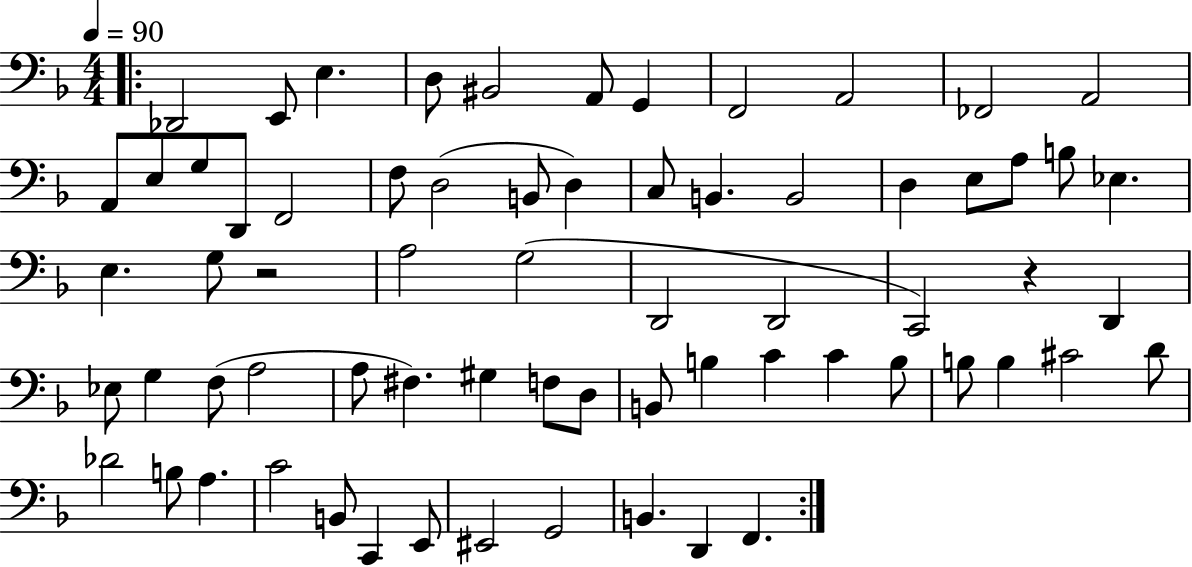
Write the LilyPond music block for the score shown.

{
  \clef bass
  \numericTimeSignature
  \time 4/4
  \key f \major
  \tempo 4 = 90
  \repeat volta 2 { \bar ".|:" des,2 e,8 e4. | d8 bis,2 a,8 g,4 | f,2 a,2 | fes,2 a,2 | \break a,8 e8 g8 d,8 f,2 | f8 d2( b,8 d4) | c8 b,4. b,2 | d4 e8 a8 b8 ees4. | \break e4. g8 r2 | a2 g2( | d,2 d,2 | c,2) r4 d,4 | \break ees8 g4 f8( a2 | a8 fis4.) gis4 f8 d8 | b,8 b4 c'4 c'4 b8 | b8 b4 cis'2 d'8 | \break des'2 b8 a4. | c'2 b,8 c,4 e,8 | eis,2 g,2 | b,4. d,4 f,4. | \break }
}